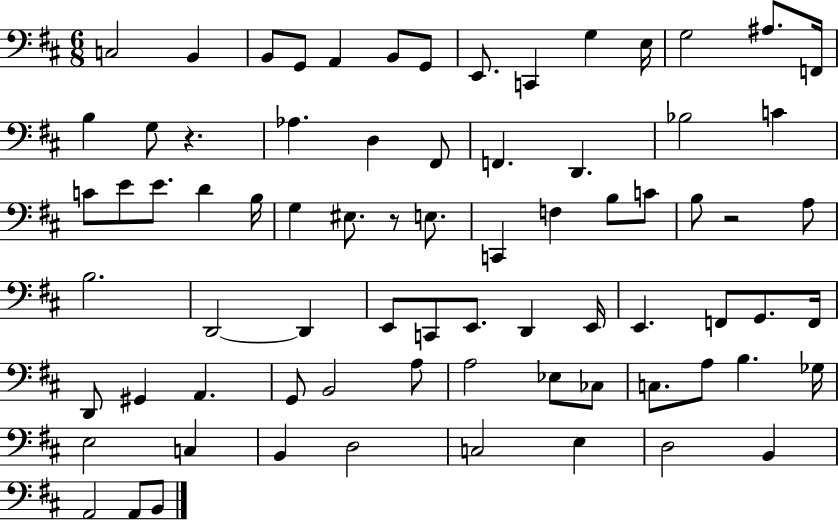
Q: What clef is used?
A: bass